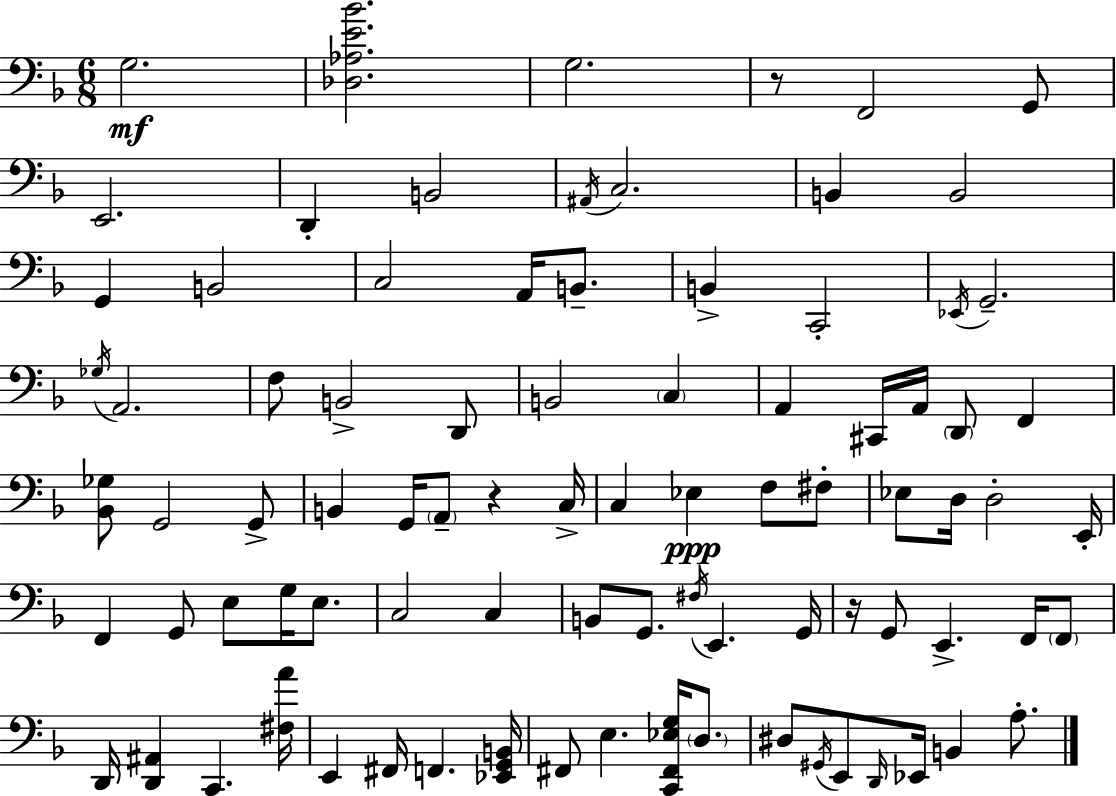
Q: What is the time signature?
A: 6/8